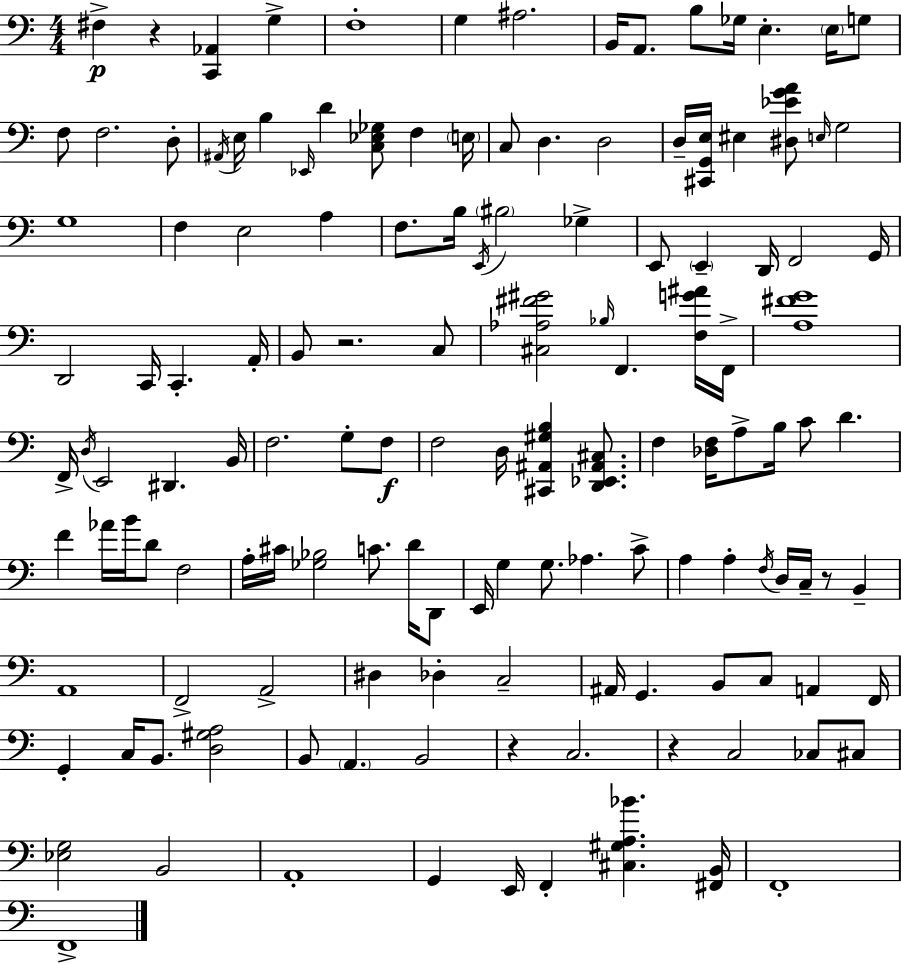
F#3/q R/q [C2,Ab2]/q G3/q F3/w G3/q A#3/h. B2/s A2/e. B3/e Gb3/s E3/q. E3/s G3/e F3/e F3/h. D3/e {A#2/s} E3/s B3/q {Eb2/s} D4/q [C3,Eb3,Gb3]/e F3/q E3/s C3/e D3/q. D3/h D3/s [C#2,G2,E3]/s E#3/q [D#3,Eb4,G4,A4]/e {E3/s} G3/h G3/w F3/q E3/h A3/q F3/e. B3/s {E2/s} B#3/h Gb3/q E2/e E2/q D2/s F2/h G2/s D2/h C2/s C2/q. A2/s B2/e R/h. C3/e [C#3,Ab3,F#4,G#4]/h {Bb3/s} F2/q. [F3,G4,A#4]/s F2/s [A3,F#4,G4]/w F2/s {D3/s} E2/h D#2/q. B2/s F3/h. G3/e F3/e F3/h D3/s [C#2,A#2,G#3,B3]/q [D2,Eb2,A#2,C#3]/e. F3/q [Db3,F3]/s A3/e B3/s C4/e D4/q. F4/q Ab4/s B4/s D4/e F3/h A3/s C#4/s [Gb3,Bb3]/h C4/e. D4/s D2/e E2/s G3/q G3/e. Ab3/q. C4/e A3/q A3/q {F3/s} D3/s C3/s R/e B2/q A2/w F2/h A2/h D#3/q Db3/q C3/h A#2/s G2/q. B2/e C3/e A2/q F2/s G2/q C3/s B2/e. [D3,G#3,A3]/h B2/e A2/q. B2/h R/q C3/h. R/q C3/h Cb3/e C#3/e [Eb3,G3]/h B2/h A2/w G2/q E2/s F2/q [C#3,G#3,A3,Bb4]/q. [F#2,B2]/s F2/w F2/w